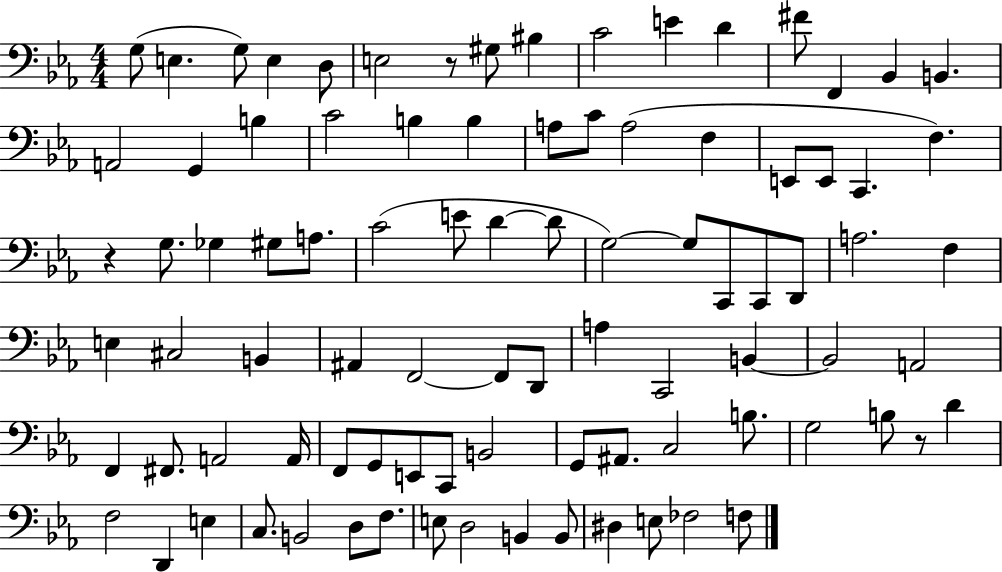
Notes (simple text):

G3/e E3/q. G3/e E3/q D3/e E3/h R/e G#3/e B#3/q C4/h E4/q D4/q F#4/e F2/q Bb2/q B2/q. A2/h G2/q B3/q C4/h B3/q B3/q A3/e C4/e A3/h F3/q E2/e E2/e C2/q. F3/q. R/q G3/e. Gb3/q G#3/e A3/e. C4/h E4/e D4/q D4/e G3/h G3/e C2/e C2/e D2/e A3/h. F3/q E3/q C#3/h B2/q A#2/q F2/h F2/e D2/e A3/q C2/h B2/q B2/h A2/h F2/q F#2/e. A2/h A2/s F2/e G2/e E2/e C2/e B2/h G2/e A#2/e. C3/h B3/e. G3/h B3/e R/e D4/q F3/h D2/q E3/q C3/e. B2/h D3/e F3/e. E3/e D3/h B2/q B2/e D#3/q E3/e Fb3/h F3/e